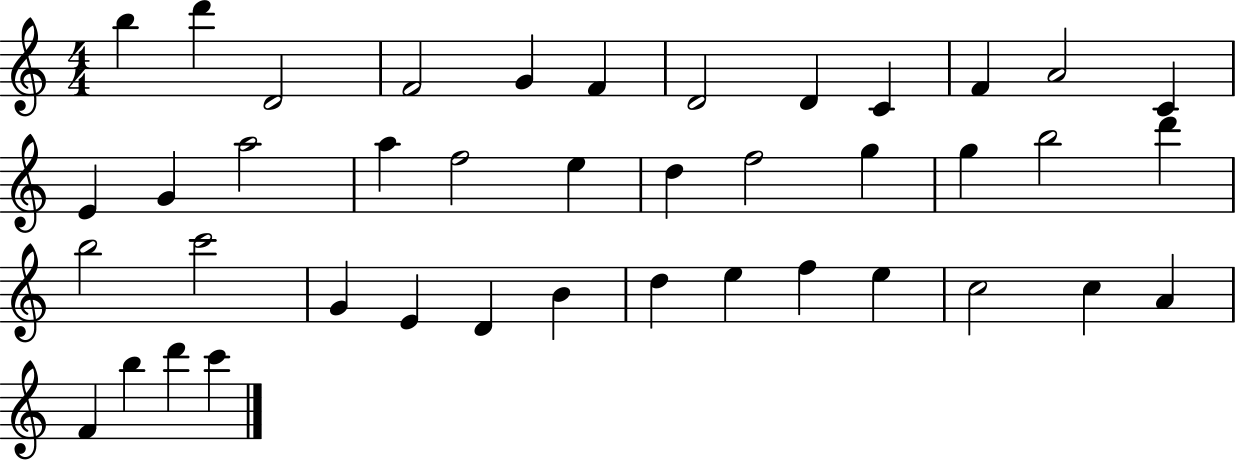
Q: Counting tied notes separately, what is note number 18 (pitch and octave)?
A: E5